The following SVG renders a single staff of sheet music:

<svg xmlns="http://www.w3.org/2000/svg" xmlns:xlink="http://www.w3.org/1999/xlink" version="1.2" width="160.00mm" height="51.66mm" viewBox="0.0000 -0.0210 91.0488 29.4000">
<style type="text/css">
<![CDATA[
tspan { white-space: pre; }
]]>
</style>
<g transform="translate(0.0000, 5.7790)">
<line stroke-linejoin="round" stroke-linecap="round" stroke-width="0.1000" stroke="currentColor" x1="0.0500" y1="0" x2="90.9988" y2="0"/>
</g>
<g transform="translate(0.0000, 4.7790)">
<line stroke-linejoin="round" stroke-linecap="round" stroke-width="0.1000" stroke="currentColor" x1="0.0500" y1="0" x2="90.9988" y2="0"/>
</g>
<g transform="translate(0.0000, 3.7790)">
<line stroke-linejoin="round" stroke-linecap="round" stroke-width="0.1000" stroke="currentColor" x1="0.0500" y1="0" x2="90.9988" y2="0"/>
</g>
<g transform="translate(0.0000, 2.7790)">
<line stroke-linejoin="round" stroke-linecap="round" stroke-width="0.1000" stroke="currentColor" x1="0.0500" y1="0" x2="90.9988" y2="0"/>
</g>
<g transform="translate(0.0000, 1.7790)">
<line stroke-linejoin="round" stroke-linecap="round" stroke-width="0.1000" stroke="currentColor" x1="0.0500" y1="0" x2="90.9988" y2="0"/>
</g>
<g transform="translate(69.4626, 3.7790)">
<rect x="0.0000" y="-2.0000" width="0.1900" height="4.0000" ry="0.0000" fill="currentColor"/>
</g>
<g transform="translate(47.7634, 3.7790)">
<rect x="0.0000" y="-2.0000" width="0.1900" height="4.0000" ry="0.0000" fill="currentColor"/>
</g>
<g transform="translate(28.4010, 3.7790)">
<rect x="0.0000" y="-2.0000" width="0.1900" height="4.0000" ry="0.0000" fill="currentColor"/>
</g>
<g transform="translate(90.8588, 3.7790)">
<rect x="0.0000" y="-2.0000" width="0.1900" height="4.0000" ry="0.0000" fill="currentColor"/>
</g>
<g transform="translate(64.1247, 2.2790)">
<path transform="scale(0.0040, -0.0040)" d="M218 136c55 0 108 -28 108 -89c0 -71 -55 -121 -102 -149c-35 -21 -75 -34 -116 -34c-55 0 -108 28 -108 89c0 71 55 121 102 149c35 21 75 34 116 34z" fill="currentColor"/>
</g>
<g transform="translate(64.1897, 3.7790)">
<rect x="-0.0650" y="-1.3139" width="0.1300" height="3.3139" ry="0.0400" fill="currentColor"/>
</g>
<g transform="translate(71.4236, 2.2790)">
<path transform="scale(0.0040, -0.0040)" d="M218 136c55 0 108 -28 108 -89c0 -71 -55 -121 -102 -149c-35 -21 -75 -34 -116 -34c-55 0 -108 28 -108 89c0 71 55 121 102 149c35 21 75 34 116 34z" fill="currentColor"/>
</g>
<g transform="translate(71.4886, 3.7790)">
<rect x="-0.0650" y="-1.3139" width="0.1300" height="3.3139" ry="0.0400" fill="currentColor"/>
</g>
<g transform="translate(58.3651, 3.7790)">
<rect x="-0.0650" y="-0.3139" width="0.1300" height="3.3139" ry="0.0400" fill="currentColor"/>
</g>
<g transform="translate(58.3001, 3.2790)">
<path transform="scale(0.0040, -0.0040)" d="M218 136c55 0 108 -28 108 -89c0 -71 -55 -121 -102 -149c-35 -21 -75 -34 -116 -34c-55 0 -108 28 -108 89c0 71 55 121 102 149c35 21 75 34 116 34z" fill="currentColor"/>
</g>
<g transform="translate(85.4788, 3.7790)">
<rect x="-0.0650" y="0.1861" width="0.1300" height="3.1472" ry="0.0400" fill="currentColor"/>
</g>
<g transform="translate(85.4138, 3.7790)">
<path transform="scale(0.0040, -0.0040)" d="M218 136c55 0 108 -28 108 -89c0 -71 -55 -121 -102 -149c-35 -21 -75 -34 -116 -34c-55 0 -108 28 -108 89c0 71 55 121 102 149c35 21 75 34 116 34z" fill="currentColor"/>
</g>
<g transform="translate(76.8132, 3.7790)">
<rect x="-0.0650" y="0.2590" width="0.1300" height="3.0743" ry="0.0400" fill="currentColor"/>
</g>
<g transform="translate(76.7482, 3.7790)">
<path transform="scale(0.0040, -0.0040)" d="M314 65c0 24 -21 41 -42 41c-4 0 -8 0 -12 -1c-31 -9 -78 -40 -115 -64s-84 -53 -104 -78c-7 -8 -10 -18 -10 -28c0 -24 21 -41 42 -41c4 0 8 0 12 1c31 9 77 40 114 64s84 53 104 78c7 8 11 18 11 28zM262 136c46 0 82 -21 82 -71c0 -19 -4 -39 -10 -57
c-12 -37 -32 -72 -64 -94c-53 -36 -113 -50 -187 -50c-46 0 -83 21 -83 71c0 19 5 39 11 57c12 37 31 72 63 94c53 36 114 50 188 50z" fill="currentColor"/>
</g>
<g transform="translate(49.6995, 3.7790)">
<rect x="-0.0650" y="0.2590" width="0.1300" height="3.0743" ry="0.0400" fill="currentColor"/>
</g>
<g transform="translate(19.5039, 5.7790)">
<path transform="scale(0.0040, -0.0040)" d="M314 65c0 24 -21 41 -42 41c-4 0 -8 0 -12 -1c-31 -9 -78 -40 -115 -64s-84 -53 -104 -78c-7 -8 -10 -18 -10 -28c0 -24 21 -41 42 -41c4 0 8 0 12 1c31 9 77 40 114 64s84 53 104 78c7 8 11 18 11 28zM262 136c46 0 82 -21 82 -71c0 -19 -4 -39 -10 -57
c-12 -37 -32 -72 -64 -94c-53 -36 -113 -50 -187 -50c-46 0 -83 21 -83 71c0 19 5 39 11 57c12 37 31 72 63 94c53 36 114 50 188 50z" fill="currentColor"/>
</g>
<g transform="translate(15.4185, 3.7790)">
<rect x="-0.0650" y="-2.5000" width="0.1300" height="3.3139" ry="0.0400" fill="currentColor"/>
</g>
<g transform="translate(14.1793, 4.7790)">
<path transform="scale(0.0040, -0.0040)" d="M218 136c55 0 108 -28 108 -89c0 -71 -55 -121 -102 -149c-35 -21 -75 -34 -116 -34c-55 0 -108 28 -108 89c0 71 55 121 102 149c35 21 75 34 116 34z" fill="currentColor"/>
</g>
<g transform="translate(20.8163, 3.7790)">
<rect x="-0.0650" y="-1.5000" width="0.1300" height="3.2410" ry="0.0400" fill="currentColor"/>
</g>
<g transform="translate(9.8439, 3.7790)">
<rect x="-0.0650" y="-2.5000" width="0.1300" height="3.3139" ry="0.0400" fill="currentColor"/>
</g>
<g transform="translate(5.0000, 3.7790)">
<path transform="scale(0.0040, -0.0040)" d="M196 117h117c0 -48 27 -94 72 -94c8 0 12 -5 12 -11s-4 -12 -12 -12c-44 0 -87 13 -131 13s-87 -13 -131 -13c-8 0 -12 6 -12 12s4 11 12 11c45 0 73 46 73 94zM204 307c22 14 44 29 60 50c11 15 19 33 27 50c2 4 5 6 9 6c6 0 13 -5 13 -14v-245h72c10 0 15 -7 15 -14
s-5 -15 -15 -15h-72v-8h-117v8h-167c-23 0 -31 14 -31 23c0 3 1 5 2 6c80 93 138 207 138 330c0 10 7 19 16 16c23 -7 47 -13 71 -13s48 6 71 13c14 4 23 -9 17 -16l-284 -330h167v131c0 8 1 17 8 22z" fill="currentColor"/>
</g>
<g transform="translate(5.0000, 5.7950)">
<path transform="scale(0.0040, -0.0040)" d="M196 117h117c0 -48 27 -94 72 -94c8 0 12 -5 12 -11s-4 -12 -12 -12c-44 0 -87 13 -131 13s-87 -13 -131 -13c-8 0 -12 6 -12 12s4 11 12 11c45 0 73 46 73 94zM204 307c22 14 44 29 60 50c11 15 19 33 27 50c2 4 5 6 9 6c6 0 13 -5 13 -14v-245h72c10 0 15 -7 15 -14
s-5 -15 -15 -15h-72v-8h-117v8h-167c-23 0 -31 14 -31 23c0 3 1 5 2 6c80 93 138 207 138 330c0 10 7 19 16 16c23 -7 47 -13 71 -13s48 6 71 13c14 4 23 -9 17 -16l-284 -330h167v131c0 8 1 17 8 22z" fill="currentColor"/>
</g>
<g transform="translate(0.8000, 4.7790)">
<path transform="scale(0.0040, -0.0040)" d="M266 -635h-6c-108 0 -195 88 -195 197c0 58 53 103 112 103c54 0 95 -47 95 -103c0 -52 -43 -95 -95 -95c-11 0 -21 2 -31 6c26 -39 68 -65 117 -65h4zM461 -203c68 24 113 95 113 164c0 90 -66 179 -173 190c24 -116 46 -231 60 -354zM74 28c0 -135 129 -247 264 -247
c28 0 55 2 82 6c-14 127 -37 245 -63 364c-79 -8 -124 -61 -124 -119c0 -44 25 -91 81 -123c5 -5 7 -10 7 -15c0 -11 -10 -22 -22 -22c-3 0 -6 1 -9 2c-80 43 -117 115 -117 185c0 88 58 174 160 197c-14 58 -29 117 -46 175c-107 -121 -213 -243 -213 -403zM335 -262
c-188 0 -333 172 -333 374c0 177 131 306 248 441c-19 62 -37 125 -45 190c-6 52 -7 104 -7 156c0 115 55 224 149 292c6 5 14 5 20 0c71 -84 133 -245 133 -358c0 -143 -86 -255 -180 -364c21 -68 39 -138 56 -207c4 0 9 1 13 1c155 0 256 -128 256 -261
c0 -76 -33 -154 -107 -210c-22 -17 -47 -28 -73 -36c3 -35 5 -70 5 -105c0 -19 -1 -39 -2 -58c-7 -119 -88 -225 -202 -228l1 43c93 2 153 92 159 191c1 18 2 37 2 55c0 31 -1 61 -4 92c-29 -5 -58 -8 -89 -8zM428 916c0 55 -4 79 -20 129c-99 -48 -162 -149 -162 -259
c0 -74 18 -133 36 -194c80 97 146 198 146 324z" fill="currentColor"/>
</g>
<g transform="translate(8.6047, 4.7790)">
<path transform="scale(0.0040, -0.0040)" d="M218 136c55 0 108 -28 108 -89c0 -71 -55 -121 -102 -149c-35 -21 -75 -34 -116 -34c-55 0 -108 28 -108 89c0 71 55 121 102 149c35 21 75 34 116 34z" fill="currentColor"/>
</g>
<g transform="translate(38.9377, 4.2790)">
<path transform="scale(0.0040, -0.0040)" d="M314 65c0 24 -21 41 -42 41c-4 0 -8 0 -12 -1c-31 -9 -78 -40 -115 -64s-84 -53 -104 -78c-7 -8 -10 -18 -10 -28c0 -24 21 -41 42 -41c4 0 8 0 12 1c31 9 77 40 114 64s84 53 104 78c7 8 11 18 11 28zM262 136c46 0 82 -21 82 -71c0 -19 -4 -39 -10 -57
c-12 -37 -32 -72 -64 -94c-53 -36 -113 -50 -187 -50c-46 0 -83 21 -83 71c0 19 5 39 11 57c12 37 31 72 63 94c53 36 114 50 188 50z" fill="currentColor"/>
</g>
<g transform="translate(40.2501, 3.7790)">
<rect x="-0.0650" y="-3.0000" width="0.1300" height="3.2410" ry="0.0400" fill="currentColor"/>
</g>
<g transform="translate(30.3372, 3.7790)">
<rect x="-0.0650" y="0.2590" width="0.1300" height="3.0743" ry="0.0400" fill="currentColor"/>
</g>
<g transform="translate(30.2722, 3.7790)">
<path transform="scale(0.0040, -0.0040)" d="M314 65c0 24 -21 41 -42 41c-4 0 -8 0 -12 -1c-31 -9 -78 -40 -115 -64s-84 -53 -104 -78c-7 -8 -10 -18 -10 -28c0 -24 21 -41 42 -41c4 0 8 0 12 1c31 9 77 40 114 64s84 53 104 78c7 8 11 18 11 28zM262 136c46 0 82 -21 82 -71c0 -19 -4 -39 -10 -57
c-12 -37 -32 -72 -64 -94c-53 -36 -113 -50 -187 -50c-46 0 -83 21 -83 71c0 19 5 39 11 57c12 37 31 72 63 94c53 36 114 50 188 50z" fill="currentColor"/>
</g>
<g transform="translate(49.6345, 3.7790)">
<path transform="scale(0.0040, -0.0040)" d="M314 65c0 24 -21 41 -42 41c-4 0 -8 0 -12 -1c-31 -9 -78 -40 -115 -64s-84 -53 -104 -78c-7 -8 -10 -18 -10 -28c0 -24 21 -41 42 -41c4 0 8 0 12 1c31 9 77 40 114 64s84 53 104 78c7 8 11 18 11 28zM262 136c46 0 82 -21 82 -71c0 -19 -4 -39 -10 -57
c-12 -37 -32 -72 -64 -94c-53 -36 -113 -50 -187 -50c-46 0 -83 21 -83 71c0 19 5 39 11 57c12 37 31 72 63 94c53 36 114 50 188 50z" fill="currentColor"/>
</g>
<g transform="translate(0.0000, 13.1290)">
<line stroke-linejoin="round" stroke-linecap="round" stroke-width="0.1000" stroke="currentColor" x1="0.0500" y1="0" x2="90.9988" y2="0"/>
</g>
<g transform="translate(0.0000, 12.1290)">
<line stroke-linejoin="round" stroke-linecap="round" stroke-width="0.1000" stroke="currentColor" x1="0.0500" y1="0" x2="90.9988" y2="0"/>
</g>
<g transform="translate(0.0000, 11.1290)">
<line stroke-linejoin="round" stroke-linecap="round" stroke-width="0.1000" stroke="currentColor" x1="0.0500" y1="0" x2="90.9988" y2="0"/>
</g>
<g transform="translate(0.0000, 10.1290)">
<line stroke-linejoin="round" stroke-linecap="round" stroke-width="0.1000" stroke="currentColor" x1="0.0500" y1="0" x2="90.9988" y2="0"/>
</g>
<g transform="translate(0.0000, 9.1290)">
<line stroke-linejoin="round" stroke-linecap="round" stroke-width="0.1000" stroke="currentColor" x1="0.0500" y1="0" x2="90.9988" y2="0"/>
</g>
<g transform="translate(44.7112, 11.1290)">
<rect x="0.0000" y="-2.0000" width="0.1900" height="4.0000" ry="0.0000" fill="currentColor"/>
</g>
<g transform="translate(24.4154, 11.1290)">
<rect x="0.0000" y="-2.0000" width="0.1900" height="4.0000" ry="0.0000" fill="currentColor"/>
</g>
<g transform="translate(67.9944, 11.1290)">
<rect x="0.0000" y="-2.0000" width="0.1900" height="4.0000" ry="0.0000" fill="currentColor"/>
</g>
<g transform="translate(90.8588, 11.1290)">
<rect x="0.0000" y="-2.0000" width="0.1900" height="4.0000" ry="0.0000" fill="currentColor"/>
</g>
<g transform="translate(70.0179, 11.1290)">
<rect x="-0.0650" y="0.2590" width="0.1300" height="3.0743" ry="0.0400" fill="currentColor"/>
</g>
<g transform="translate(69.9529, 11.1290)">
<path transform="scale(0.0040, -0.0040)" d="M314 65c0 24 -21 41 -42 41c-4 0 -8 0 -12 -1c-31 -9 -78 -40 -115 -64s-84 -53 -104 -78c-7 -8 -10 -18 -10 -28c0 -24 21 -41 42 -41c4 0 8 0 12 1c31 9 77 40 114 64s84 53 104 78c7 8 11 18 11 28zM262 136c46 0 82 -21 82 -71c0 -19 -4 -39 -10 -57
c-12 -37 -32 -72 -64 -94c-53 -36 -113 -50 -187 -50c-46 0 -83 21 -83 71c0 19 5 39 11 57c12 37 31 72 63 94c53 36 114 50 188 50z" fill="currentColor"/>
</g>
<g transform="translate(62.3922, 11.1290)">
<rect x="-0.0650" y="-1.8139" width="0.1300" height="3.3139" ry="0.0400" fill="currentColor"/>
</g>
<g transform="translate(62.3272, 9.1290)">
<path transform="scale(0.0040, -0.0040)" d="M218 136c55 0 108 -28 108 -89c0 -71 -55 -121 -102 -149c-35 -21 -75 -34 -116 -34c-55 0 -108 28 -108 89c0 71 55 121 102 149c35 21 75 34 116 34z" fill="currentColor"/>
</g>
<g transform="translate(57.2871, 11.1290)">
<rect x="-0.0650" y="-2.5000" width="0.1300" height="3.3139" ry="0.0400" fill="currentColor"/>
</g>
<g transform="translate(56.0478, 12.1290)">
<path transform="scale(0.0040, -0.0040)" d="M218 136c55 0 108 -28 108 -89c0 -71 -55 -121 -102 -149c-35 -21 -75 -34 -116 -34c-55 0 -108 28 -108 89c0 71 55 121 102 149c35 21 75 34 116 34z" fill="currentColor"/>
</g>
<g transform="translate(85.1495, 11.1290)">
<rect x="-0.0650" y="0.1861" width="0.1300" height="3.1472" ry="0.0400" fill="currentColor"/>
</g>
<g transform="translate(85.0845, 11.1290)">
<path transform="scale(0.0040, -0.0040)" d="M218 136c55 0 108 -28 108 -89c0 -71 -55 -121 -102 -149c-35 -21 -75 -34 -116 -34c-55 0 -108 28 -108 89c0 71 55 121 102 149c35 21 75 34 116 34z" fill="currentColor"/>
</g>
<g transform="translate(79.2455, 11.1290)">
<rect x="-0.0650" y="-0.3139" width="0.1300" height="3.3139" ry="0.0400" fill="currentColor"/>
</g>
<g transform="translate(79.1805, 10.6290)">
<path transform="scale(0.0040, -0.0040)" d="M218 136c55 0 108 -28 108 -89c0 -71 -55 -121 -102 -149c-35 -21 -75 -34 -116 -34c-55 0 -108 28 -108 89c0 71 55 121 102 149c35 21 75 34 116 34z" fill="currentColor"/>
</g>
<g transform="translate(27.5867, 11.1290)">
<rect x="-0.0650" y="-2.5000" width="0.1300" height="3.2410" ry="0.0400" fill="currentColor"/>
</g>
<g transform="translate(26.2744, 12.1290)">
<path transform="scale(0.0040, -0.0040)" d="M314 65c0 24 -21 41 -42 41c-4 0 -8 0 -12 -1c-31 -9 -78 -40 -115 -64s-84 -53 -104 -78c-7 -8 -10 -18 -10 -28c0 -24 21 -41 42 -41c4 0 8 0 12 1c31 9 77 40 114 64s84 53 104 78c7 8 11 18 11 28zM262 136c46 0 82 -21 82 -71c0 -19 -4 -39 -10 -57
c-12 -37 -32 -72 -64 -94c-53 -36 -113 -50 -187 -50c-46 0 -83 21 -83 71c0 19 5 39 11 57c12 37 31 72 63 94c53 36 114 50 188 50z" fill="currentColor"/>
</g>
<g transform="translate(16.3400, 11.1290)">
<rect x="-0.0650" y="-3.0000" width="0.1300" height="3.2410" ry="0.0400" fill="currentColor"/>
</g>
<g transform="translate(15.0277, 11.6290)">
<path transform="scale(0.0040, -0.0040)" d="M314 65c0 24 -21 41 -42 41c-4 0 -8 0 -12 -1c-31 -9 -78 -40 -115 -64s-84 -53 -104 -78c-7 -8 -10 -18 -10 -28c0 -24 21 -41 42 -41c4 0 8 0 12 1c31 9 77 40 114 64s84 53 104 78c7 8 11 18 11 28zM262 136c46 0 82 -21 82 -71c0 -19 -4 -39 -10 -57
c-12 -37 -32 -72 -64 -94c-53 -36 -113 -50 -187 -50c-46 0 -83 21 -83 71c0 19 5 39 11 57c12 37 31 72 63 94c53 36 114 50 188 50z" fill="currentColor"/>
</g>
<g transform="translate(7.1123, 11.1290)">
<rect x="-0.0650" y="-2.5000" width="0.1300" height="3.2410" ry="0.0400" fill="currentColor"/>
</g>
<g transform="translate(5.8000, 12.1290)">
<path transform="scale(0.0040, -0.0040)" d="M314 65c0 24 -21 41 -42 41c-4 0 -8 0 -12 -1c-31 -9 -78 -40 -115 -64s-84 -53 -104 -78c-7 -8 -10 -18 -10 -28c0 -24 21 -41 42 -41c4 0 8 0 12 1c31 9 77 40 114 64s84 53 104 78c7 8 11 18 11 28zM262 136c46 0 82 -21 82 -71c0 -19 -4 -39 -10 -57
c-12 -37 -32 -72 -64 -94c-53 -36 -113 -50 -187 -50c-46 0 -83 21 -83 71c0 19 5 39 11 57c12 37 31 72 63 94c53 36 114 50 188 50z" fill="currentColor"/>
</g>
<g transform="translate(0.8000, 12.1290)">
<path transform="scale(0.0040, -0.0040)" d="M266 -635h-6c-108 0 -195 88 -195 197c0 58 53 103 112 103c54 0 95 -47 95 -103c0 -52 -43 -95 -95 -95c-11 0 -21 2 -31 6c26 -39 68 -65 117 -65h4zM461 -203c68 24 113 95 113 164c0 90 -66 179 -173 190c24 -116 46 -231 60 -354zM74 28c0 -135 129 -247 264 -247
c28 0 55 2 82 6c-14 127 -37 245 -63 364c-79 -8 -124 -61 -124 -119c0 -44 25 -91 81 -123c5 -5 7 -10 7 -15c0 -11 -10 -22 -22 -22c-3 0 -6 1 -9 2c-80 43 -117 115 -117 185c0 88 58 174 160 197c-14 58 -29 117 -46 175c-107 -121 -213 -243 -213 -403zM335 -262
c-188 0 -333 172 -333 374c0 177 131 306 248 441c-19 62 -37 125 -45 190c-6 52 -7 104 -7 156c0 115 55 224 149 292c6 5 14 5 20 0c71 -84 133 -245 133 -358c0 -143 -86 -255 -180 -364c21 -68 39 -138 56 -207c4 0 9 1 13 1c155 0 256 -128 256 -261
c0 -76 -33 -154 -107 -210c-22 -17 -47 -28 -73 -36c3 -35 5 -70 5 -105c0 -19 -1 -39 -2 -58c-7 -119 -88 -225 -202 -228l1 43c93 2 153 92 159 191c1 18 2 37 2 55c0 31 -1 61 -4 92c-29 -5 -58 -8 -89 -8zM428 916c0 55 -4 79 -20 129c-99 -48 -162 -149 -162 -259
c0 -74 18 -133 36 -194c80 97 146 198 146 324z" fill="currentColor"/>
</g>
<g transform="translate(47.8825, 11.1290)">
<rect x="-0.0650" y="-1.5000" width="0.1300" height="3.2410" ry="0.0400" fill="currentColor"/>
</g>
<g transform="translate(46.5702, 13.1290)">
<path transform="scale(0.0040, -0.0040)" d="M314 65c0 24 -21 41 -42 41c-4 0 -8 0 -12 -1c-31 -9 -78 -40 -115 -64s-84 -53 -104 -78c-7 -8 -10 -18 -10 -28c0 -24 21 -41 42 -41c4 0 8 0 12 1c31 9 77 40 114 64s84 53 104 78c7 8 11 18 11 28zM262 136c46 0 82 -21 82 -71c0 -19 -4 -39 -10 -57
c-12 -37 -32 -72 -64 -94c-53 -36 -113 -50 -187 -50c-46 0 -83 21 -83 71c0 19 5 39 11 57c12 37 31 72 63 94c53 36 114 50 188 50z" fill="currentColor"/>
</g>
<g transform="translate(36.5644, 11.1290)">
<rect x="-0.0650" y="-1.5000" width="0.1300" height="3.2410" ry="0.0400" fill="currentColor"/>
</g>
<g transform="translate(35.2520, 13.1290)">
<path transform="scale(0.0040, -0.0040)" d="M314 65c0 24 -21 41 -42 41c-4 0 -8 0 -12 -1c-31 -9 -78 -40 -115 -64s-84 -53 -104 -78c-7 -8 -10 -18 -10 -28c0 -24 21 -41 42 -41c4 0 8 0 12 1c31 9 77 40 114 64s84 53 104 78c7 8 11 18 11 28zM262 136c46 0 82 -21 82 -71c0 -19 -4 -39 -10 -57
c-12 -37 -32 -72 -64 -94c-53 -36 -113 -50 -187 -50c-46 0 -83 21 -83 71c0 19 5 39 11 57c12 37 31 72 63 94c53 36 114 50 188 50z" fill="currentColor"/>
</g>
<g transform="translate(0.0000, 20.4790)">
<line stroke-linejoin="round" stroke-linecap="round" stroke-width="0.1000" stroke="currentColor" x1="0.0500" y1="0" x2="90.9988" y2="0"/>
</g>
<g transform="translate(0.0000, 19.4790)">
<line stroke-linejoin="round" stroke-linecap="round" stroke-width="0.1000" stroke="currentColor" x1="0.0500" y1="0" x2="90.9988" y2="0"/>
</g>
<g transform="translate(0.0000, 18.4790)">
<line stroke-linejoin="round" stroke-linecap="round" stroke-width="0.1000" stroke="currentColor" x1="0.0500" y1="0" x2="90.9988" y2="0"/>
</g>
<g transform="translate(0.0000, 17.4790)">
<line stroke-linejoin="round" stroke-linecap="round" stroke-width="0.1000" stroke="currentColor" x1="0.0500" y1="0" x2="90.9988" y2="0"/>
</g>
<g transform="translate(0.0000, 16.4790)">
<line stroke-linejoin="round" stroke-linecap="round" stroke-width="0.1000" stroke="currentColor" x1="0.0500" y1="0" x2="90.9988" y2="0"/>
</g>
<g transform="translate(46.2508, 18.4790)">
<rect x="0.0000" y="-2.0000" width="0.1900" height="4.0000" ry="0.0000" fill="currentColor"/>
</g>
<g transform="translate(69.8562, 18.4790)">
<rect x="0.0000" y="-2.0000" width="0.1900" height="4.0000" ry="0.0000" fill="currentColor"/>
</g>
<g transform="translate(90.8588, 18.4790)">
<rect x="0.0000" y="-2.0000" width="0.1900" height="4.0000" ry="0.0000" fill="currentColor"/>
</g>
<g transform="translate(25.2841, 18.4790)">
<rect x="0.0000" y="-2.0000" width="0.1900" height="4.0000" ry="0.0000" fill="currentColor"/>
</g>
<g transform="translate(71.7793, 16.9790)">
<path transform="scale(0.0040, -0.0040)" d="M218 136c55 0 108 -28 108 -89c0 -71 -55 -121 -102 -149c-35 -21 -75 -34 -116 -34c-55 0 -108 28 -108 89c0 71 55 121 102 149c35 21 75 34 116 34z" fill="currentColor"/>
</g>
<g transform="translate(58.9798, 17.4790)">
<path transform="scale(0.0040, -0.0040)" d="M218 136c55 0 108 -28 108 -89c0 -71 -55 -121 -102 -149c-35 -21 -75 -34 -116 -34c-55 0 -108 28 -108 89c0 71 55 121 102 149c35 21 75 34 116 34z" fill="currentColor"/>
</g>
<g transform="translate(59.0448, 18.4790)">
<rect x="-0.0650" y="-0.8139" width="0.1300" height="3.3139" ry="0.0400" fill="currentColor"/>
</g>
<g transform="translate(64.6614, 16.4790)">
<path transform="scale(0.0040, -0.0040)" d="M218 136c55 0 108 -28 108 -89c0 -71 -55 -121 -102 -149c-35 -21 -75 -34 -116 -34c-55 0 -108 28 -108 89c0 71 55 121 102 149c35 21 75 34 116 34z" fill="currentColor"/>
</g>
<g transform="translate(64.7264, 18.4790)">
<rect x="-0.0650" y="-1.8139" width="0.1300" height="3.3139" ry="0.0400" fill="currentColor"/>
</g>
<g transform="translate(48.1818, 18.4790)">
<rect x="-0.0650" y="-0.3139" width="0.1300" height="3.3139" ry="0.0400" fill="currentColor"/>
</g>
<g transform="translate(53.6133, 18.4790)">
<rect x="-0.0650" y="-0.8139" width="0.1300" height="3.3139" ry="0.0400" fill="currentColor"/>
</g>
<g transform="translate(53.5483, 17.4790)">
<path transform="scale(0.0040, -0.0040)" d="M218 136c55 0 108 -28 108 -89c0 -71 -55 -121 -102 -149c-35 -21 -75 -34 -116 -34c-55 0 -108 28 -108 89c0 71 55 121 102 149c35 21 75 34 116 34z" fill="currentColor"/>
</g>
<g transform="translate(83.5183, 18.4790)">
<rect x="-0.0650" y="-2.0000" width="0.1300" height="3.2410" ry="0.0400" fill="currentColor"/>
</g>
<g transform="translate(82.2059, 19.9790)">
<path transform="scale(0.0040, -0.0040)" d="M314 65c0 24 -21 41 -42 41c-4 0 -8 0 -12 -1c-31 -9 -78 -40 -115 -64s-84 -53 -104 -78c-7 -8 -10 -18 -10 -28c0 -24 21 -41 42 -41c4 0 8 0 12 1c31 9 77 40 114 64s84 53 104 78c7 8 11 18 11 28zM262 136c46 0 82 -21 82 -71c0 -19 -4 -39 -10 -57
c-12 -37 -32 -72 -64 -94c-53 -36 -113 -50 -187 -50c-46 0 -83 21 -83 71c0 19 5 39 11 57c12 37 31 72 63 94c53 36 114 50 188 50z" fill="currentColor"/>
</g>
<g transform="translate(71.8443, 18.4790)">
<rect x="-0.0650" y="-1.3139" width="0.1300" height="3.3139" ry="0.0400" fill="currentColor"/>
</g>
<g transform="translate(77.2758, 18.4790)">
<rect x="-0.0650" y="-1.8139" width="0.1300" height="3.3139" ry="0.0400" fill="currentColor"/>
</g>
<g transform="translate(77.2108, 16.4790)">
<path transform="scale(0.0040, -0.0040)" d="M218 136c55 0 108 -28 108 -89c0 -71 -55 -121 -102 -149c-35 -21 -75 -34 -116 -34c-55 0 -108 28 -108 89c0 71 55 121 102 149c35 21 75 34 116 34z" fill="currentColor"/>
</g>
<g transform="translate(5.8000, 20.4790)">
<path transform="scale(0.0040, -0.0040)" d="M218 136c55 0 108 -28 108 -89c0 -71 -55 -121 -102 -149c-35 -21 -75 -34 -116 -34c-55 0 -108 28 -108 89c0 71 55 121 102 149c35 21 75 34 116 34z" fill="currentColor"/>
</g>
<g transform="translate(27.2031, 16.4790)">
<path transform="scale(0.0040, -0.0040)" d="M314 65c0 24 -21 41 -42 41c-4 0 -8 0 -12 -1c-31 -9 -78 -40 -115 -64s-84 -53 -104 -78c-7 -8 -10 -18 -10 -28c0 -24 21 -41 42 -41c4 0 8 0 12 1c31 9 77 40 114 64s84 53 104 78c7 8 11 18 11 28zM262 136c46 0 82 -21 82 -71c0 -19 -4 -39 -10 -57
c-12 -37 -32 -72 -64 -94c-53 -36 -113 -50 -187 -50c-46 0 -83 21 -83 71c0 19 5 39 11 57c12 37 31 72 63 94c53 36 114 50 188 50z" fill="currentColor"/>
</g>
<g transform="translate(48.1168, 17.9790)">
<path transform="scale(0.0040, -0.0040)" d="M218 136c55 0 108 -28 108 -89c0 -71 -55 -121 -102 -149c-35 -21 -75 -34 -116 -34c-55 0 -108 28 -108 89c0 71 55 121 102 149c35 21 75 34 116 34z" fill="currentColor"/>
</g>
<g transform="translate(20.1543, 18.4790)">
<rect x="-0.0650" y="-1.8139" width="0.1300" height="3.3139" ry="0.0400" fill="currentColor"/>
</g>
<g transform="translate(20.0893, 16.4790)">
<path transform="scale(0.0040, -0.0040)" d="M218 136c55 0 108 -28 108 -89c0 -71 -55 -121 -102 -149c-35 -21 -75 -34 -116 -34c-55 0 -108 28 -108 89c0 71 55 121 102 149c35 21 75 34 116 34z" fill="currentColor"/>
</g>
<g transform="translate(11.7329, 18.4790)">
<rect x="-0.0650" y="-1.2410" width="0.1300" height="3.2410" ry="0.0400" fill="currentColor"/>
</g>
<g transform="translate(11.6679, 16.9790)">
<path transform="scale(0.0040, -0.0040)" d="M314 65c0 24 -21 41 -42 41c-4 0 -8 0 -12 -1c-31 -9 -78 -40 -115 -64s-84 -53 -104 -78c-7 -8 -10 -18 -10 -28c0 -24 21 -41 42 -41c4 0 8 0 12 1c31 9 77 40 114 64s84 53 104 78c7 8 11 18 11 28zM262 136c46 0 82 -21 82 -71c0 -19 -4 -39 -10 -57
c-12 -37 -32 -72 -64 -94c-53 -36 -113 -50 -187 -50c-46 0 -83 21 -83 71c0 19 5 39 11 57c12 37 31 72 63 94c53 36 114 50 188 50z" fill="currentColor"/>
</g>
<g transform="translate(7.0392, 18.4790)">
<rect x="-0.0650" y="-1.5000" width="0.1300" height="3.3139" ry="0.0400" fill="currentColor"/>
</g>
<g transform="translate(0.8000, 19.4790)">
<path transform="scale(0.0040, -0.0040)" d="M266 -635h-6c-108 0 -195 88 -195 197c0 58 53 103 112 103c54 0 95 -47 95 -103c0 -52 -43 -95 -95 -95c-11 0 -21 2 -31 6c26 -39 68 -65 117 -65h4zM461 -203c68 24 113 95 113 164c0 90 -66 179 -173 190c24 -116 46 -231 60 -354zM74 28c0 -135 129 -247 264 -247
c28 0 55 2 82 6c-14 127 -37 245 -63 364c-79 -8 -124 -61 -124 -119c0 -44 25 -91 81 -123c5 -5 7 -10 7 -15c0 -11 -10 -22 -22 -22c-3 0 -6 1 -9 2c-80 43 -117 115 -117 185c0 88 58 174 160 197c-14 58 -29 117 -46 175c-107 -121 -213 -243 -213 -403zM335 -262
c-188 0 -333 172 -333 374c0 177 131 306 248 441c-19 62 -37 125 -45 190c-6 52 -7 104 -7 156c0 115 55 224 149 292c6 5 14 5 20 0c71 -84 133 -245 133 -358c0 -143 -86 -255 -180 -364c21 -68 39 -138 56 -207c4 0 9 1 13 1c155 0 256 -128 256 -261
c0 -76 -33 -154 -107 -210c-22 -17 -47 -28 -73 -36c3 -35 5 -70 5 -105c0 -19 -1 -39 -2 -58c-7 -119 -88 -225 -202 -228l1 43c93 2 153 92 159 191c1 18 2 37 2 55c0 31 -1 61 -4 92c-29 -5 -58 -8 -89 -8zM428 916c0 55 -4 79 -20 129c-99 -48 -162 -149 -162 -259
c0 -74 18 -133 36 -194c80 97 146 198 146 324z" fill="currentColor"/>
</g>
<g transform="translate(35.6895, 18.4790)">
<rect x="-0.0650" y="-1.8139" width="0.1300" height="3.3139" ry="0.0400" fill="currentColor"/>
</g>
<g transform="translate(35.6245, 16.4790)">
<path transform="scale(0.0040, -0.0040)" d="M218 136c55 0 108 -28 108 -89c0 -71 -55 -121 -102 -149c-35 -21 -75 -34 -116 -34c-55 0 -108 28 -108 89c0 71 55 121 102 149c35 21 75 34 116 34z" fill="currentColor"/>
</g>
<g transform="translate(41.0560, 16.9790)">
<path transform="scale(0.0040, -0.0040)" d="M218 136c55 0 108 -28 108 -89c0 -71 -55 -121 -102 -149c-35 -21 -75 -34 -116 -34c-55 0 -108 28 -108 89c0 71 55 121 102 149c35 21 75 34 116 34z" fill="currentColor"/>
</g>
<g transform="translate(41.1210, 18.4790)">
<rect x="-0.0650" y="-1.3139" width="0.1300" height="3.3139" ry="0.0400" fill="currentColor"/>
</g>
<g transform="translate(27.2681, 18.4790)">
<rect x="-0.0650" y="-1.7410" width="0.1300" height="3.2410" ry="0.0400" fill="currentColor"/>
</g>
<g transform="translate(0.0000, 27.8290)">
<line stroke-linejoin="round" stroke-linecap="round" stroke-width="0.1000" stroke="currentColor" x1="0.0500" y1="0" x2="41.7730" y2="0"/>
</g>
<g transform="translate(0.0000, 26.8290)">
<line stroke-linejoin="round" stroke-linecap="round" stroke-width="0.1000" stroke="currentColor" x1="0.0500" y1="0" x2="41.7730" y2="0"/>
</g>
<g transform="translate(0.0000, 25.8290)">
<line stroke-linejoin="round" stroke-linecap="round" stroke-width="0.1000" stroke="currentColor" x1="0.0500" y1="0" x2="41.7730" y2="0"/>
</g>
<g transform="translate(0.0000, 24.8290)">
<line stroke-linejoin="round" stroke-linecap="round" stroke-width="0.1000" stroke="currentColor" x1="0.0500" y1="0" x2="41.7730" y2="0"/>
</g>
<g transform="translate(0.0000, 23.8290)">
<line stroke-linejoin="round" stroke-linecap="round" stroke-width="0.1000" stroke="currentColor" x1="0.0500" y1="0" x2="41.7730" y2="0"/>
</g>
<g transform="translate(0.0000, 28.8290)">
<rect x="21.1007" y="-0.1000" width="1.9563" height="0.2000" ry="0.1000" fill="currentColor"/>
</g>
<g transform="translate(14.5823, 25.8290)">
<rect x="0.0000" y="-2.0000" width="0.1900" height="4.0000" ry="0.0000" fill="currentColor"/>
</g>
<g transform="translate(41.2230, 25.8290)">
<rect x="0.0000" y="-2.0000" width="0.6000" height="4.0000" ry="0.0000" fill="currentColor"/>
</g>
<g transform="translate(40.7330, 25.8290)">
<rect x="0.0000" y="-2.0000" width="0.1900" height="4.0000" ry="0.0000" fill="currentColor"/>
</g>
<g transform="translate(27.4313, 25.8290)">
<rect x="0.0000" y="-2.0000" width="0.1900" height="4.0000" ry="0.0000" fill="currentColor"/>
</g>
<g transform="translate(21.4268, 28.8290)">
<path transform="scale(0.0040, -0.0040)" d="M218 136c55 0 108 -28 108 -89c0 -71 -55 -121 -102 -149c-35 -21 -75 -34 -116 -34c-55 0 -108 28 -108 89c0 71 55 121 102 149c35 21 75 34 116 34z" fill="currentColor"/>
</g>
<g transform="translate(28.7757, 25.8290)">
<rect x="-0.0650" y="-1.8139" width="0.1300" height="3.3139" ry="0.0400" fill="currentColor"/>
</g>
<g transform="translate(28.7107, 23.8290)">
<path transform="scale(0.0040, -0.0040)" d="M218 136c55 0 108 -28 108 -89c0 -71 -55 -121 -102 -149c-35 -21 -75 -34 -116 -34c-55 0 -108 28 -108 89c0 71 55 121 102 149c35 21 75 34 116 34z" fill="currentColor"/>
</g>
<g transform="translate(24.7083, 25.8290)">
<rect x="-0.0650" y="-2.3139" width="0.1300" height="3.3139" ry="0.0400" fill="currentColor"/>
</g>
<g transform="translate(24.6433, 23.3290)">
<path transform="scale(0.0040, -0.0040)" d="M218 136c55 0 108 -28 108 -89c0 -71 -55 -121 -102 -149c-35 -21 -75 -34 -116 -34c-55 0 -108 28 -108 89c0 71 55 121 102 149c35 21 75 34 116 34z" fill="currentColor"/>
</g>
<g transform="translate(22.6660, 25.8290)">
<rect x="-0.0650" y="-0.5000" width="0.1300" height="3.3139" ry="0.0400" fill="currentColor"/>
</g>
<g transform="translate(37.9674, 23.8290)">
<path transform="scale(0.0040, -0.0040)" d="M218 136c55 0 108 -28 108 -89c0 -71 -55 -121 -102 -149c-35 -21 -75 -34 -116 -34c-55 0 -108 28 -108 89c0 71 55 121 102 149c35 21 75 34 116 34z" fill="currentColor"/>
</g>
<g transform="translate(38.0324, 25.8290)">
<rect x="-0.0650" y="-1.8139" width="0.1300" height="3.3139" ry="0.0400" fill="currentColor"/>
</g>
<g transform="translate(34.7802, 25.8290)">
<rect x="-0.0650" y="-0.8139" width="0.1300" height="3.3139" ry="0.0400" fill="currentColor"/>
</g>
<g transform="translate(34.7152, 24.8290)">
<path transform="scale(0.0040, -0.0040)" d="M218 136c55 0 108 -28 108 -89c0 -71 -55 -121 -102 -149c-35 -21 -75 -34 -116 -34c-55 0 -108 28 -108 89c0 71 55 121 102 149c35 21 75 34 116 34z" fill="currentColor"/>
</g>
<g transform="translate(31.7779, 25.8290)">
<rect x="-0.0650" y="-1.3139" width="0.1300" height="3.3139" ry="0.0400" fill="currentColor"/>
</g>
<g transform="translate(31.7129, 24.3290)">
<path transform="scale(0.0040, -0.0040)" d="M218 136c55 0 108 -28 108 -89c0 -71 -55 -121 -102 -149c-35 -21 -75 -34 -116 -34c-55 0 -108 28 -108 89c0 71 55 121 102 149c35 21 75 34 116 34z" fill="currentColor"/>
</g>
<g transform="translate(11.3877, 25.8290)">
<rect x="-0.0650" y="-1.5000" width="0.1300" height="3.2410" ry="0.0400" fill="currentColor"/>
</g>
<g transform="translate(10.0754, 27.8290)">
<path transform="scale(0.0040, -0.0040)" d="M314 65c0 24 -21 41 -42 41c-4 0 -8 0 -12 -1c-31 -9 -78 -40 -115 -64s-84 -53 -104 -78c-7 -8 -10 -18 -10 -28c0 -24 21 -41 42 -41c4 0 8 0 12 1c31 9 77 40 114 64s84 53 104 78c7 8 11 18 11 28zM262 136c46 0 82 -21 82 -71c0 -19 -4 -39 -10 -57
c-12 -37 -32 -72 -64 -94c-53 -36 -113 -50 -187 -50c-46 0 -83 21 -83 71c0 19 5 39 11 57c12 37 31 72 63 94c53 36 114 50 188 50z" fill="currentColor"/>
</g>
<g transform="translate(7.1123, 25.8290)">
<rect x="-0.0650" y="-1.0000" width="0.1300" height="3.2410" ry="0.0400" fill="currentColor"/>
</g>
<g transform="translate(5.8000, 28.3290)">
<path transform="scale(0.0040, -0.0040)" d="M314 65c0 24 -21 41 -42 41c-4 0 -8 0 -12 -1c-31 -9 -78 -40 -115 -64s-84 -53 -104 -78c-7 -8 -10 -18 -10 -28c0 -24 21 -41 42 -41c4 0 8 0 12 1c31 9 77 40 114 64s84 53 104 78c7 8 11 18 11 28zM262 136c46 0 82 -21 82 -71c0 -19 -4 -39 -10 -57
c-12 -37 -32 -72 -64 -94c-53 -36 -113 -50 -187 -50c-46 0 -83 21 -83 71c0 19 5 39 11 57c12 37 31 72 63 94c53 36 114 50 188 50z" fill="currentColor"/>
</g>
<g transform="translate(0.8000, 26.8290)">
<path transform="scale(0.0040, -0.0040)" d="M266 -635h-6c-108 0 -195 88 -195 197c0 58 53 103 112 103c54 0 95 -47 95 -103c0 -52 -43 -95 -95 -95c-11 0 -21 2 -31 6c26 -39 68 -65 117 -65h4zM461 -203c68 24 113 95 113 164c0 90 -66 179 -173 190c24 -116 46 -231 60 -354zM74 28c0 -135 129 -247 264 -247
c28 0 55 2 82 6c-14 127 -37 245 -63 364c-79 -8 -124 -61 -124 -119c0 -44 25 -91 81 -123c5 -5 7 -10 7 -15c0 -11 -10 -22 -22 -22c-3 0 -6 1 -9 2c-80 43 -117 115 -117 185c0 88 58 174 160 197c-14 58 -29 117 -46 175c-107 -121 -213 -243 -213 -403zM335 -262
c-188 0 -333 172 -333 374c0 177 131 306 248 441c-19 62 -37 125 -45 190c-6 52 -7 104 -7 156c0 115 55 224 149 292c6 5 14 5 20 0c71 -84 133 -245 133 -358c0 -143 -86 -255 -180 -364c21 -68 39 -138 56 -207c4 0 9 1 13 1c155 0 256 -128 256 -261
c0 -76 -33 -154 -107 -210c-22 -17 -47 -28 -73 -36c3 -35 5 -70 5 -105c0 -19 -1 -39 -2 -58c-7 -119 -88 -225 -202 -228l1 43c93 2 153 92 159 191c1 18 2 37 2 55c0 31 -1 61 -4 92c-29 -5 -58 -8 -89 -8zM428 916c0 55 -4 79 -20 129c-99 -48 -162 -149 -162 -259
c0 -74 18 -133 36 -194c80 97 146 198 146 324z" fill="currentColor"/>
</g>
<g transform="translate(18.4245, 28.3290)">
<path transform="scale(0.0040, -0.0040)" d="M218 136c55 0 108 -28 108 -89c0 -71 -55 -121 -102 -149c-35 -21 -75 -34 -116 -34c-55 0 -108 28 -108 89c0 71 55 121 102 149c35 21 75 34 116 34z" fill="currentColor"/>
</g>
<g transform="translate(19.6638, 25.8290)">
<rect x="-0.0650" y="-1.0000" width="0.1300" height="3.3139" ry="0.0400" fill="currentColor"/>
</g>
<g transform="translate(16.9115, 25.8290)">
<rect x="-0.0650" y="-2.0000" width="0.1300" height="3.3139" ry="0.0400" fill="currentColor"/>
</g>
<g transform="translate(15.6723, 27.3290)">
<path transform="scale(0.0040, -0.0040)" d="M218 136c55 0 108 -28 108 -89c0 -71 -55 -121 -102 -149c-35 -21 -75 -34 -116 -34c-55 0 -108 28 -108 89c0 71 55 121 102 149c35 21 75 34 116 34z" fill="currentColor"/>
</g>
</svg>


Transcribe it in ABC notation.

X:1
T:
M:4/4
L:1/8
K:C
G2 G2 E4 | B4 A4 | B4 c2 e2 | e2 B4 B2 |
G4 A4 | G4 E4 | E4 G2 f2 | B4 c2 B2 |
E2 e4 f2 | f4 f2 e2 | c2 d2 d2 f2 | e2 f2 F4 |
D4 E4 | F2 D2 C2 g2 | f2 e2 d2 f2 |]